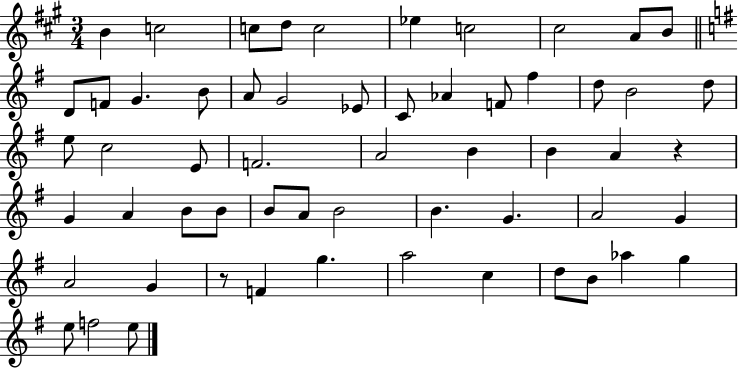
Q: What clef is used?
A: treble